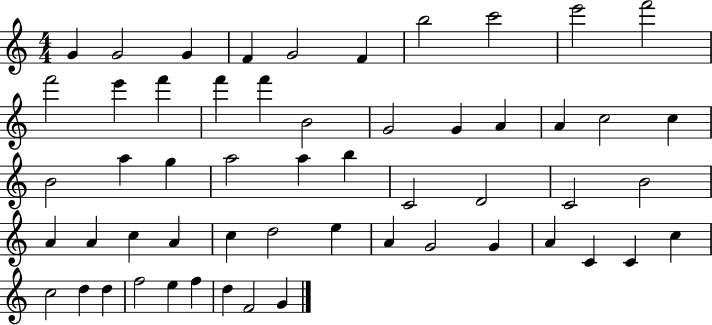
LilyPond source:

{
  \clef treble
  \numericTimeSignature
  \time 4/4
  \key c \major
  g'4 g'2 g'4 | f'4 g'2 f'4 | b''2 c'''2 | e'''2 f'''2 | \break f'''2 e'''4 f'''4 | f'''4 f'''4 b'2 | g'2 g'4 a'4 | a'4 c''2 c''4 | \break b'2 a''4 g''4 | a''2 a''4 b''4 | c'2 d'2 | c'2 b'2 | \break a'4 a'4 c''4 a'4 | c''4 d''2 e''4 | a'4 g'2 g'4 | a'4 c'4 c'4 c''4 | \break c''2 d''4 d''4 | f''2 e''4 f''4 | d''4 f'2 g'4 | \bar "|."
}